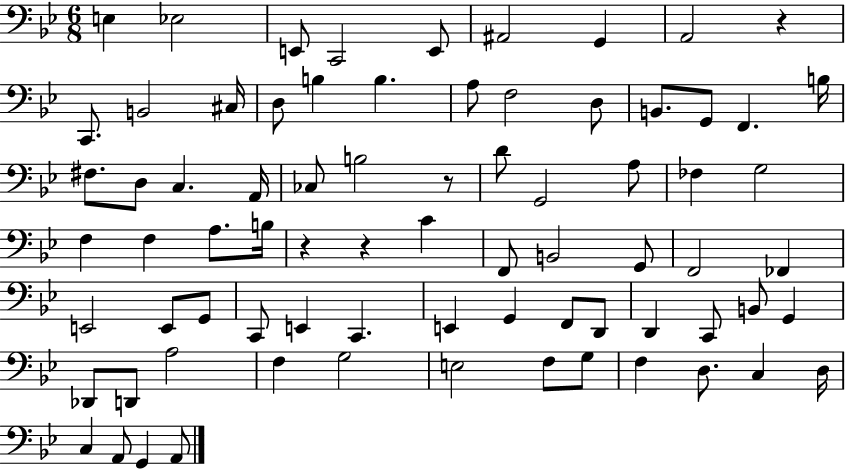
{
  \clef bass
  \numericTimeSignature
  \time 6/8
  \key bes \major
  e4 ees2 | e,8 c,2 e,8 | ais,2 g,4 | a,2 r4 | \break c,8. b,2 cis16 | d8 b4 b4. | a8 f2 d8 | b,8. g,8 f,4. b16 | \break fis8. d8 c4. a,16 | ces8 b2 r8 | d'8 g,2 a8 | fes4 g2 | \break f4 f4 a8. b16 | r4 r4 c'4 | f,8 b,2 g,8 | f,2 fes,4 | \break e,2 e,8 g,8 | c,8 e,4 c,4. | e,4 g,4 f,8 d,8 | d,4 c,8 b,8 g,4 | \break des,8 d,8 a2 | f4 g2 | e2 f8 g8 | f4 d8. c4 d16 | \break c4 a,8 g,4 a,8 | \bar "|."
}